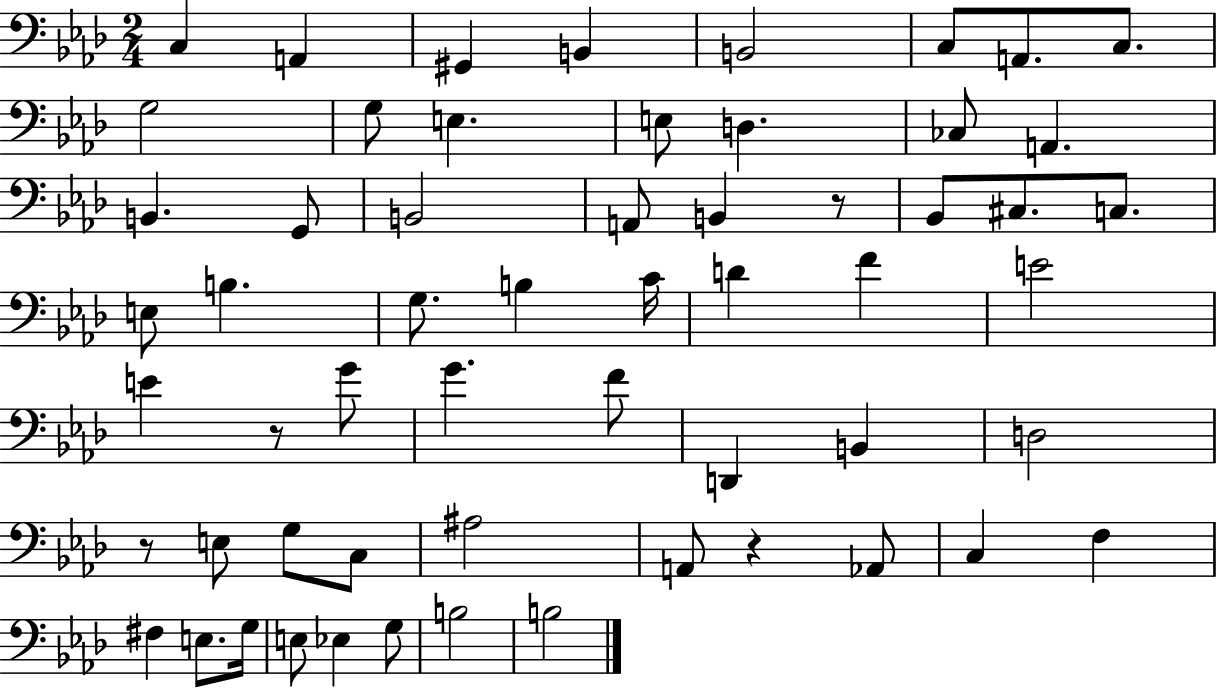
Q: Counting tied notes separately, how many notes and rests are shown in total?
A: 58